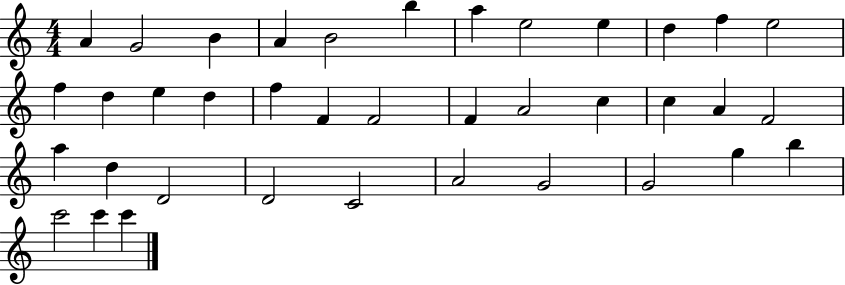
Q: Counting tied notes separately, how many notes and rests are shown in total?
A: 38